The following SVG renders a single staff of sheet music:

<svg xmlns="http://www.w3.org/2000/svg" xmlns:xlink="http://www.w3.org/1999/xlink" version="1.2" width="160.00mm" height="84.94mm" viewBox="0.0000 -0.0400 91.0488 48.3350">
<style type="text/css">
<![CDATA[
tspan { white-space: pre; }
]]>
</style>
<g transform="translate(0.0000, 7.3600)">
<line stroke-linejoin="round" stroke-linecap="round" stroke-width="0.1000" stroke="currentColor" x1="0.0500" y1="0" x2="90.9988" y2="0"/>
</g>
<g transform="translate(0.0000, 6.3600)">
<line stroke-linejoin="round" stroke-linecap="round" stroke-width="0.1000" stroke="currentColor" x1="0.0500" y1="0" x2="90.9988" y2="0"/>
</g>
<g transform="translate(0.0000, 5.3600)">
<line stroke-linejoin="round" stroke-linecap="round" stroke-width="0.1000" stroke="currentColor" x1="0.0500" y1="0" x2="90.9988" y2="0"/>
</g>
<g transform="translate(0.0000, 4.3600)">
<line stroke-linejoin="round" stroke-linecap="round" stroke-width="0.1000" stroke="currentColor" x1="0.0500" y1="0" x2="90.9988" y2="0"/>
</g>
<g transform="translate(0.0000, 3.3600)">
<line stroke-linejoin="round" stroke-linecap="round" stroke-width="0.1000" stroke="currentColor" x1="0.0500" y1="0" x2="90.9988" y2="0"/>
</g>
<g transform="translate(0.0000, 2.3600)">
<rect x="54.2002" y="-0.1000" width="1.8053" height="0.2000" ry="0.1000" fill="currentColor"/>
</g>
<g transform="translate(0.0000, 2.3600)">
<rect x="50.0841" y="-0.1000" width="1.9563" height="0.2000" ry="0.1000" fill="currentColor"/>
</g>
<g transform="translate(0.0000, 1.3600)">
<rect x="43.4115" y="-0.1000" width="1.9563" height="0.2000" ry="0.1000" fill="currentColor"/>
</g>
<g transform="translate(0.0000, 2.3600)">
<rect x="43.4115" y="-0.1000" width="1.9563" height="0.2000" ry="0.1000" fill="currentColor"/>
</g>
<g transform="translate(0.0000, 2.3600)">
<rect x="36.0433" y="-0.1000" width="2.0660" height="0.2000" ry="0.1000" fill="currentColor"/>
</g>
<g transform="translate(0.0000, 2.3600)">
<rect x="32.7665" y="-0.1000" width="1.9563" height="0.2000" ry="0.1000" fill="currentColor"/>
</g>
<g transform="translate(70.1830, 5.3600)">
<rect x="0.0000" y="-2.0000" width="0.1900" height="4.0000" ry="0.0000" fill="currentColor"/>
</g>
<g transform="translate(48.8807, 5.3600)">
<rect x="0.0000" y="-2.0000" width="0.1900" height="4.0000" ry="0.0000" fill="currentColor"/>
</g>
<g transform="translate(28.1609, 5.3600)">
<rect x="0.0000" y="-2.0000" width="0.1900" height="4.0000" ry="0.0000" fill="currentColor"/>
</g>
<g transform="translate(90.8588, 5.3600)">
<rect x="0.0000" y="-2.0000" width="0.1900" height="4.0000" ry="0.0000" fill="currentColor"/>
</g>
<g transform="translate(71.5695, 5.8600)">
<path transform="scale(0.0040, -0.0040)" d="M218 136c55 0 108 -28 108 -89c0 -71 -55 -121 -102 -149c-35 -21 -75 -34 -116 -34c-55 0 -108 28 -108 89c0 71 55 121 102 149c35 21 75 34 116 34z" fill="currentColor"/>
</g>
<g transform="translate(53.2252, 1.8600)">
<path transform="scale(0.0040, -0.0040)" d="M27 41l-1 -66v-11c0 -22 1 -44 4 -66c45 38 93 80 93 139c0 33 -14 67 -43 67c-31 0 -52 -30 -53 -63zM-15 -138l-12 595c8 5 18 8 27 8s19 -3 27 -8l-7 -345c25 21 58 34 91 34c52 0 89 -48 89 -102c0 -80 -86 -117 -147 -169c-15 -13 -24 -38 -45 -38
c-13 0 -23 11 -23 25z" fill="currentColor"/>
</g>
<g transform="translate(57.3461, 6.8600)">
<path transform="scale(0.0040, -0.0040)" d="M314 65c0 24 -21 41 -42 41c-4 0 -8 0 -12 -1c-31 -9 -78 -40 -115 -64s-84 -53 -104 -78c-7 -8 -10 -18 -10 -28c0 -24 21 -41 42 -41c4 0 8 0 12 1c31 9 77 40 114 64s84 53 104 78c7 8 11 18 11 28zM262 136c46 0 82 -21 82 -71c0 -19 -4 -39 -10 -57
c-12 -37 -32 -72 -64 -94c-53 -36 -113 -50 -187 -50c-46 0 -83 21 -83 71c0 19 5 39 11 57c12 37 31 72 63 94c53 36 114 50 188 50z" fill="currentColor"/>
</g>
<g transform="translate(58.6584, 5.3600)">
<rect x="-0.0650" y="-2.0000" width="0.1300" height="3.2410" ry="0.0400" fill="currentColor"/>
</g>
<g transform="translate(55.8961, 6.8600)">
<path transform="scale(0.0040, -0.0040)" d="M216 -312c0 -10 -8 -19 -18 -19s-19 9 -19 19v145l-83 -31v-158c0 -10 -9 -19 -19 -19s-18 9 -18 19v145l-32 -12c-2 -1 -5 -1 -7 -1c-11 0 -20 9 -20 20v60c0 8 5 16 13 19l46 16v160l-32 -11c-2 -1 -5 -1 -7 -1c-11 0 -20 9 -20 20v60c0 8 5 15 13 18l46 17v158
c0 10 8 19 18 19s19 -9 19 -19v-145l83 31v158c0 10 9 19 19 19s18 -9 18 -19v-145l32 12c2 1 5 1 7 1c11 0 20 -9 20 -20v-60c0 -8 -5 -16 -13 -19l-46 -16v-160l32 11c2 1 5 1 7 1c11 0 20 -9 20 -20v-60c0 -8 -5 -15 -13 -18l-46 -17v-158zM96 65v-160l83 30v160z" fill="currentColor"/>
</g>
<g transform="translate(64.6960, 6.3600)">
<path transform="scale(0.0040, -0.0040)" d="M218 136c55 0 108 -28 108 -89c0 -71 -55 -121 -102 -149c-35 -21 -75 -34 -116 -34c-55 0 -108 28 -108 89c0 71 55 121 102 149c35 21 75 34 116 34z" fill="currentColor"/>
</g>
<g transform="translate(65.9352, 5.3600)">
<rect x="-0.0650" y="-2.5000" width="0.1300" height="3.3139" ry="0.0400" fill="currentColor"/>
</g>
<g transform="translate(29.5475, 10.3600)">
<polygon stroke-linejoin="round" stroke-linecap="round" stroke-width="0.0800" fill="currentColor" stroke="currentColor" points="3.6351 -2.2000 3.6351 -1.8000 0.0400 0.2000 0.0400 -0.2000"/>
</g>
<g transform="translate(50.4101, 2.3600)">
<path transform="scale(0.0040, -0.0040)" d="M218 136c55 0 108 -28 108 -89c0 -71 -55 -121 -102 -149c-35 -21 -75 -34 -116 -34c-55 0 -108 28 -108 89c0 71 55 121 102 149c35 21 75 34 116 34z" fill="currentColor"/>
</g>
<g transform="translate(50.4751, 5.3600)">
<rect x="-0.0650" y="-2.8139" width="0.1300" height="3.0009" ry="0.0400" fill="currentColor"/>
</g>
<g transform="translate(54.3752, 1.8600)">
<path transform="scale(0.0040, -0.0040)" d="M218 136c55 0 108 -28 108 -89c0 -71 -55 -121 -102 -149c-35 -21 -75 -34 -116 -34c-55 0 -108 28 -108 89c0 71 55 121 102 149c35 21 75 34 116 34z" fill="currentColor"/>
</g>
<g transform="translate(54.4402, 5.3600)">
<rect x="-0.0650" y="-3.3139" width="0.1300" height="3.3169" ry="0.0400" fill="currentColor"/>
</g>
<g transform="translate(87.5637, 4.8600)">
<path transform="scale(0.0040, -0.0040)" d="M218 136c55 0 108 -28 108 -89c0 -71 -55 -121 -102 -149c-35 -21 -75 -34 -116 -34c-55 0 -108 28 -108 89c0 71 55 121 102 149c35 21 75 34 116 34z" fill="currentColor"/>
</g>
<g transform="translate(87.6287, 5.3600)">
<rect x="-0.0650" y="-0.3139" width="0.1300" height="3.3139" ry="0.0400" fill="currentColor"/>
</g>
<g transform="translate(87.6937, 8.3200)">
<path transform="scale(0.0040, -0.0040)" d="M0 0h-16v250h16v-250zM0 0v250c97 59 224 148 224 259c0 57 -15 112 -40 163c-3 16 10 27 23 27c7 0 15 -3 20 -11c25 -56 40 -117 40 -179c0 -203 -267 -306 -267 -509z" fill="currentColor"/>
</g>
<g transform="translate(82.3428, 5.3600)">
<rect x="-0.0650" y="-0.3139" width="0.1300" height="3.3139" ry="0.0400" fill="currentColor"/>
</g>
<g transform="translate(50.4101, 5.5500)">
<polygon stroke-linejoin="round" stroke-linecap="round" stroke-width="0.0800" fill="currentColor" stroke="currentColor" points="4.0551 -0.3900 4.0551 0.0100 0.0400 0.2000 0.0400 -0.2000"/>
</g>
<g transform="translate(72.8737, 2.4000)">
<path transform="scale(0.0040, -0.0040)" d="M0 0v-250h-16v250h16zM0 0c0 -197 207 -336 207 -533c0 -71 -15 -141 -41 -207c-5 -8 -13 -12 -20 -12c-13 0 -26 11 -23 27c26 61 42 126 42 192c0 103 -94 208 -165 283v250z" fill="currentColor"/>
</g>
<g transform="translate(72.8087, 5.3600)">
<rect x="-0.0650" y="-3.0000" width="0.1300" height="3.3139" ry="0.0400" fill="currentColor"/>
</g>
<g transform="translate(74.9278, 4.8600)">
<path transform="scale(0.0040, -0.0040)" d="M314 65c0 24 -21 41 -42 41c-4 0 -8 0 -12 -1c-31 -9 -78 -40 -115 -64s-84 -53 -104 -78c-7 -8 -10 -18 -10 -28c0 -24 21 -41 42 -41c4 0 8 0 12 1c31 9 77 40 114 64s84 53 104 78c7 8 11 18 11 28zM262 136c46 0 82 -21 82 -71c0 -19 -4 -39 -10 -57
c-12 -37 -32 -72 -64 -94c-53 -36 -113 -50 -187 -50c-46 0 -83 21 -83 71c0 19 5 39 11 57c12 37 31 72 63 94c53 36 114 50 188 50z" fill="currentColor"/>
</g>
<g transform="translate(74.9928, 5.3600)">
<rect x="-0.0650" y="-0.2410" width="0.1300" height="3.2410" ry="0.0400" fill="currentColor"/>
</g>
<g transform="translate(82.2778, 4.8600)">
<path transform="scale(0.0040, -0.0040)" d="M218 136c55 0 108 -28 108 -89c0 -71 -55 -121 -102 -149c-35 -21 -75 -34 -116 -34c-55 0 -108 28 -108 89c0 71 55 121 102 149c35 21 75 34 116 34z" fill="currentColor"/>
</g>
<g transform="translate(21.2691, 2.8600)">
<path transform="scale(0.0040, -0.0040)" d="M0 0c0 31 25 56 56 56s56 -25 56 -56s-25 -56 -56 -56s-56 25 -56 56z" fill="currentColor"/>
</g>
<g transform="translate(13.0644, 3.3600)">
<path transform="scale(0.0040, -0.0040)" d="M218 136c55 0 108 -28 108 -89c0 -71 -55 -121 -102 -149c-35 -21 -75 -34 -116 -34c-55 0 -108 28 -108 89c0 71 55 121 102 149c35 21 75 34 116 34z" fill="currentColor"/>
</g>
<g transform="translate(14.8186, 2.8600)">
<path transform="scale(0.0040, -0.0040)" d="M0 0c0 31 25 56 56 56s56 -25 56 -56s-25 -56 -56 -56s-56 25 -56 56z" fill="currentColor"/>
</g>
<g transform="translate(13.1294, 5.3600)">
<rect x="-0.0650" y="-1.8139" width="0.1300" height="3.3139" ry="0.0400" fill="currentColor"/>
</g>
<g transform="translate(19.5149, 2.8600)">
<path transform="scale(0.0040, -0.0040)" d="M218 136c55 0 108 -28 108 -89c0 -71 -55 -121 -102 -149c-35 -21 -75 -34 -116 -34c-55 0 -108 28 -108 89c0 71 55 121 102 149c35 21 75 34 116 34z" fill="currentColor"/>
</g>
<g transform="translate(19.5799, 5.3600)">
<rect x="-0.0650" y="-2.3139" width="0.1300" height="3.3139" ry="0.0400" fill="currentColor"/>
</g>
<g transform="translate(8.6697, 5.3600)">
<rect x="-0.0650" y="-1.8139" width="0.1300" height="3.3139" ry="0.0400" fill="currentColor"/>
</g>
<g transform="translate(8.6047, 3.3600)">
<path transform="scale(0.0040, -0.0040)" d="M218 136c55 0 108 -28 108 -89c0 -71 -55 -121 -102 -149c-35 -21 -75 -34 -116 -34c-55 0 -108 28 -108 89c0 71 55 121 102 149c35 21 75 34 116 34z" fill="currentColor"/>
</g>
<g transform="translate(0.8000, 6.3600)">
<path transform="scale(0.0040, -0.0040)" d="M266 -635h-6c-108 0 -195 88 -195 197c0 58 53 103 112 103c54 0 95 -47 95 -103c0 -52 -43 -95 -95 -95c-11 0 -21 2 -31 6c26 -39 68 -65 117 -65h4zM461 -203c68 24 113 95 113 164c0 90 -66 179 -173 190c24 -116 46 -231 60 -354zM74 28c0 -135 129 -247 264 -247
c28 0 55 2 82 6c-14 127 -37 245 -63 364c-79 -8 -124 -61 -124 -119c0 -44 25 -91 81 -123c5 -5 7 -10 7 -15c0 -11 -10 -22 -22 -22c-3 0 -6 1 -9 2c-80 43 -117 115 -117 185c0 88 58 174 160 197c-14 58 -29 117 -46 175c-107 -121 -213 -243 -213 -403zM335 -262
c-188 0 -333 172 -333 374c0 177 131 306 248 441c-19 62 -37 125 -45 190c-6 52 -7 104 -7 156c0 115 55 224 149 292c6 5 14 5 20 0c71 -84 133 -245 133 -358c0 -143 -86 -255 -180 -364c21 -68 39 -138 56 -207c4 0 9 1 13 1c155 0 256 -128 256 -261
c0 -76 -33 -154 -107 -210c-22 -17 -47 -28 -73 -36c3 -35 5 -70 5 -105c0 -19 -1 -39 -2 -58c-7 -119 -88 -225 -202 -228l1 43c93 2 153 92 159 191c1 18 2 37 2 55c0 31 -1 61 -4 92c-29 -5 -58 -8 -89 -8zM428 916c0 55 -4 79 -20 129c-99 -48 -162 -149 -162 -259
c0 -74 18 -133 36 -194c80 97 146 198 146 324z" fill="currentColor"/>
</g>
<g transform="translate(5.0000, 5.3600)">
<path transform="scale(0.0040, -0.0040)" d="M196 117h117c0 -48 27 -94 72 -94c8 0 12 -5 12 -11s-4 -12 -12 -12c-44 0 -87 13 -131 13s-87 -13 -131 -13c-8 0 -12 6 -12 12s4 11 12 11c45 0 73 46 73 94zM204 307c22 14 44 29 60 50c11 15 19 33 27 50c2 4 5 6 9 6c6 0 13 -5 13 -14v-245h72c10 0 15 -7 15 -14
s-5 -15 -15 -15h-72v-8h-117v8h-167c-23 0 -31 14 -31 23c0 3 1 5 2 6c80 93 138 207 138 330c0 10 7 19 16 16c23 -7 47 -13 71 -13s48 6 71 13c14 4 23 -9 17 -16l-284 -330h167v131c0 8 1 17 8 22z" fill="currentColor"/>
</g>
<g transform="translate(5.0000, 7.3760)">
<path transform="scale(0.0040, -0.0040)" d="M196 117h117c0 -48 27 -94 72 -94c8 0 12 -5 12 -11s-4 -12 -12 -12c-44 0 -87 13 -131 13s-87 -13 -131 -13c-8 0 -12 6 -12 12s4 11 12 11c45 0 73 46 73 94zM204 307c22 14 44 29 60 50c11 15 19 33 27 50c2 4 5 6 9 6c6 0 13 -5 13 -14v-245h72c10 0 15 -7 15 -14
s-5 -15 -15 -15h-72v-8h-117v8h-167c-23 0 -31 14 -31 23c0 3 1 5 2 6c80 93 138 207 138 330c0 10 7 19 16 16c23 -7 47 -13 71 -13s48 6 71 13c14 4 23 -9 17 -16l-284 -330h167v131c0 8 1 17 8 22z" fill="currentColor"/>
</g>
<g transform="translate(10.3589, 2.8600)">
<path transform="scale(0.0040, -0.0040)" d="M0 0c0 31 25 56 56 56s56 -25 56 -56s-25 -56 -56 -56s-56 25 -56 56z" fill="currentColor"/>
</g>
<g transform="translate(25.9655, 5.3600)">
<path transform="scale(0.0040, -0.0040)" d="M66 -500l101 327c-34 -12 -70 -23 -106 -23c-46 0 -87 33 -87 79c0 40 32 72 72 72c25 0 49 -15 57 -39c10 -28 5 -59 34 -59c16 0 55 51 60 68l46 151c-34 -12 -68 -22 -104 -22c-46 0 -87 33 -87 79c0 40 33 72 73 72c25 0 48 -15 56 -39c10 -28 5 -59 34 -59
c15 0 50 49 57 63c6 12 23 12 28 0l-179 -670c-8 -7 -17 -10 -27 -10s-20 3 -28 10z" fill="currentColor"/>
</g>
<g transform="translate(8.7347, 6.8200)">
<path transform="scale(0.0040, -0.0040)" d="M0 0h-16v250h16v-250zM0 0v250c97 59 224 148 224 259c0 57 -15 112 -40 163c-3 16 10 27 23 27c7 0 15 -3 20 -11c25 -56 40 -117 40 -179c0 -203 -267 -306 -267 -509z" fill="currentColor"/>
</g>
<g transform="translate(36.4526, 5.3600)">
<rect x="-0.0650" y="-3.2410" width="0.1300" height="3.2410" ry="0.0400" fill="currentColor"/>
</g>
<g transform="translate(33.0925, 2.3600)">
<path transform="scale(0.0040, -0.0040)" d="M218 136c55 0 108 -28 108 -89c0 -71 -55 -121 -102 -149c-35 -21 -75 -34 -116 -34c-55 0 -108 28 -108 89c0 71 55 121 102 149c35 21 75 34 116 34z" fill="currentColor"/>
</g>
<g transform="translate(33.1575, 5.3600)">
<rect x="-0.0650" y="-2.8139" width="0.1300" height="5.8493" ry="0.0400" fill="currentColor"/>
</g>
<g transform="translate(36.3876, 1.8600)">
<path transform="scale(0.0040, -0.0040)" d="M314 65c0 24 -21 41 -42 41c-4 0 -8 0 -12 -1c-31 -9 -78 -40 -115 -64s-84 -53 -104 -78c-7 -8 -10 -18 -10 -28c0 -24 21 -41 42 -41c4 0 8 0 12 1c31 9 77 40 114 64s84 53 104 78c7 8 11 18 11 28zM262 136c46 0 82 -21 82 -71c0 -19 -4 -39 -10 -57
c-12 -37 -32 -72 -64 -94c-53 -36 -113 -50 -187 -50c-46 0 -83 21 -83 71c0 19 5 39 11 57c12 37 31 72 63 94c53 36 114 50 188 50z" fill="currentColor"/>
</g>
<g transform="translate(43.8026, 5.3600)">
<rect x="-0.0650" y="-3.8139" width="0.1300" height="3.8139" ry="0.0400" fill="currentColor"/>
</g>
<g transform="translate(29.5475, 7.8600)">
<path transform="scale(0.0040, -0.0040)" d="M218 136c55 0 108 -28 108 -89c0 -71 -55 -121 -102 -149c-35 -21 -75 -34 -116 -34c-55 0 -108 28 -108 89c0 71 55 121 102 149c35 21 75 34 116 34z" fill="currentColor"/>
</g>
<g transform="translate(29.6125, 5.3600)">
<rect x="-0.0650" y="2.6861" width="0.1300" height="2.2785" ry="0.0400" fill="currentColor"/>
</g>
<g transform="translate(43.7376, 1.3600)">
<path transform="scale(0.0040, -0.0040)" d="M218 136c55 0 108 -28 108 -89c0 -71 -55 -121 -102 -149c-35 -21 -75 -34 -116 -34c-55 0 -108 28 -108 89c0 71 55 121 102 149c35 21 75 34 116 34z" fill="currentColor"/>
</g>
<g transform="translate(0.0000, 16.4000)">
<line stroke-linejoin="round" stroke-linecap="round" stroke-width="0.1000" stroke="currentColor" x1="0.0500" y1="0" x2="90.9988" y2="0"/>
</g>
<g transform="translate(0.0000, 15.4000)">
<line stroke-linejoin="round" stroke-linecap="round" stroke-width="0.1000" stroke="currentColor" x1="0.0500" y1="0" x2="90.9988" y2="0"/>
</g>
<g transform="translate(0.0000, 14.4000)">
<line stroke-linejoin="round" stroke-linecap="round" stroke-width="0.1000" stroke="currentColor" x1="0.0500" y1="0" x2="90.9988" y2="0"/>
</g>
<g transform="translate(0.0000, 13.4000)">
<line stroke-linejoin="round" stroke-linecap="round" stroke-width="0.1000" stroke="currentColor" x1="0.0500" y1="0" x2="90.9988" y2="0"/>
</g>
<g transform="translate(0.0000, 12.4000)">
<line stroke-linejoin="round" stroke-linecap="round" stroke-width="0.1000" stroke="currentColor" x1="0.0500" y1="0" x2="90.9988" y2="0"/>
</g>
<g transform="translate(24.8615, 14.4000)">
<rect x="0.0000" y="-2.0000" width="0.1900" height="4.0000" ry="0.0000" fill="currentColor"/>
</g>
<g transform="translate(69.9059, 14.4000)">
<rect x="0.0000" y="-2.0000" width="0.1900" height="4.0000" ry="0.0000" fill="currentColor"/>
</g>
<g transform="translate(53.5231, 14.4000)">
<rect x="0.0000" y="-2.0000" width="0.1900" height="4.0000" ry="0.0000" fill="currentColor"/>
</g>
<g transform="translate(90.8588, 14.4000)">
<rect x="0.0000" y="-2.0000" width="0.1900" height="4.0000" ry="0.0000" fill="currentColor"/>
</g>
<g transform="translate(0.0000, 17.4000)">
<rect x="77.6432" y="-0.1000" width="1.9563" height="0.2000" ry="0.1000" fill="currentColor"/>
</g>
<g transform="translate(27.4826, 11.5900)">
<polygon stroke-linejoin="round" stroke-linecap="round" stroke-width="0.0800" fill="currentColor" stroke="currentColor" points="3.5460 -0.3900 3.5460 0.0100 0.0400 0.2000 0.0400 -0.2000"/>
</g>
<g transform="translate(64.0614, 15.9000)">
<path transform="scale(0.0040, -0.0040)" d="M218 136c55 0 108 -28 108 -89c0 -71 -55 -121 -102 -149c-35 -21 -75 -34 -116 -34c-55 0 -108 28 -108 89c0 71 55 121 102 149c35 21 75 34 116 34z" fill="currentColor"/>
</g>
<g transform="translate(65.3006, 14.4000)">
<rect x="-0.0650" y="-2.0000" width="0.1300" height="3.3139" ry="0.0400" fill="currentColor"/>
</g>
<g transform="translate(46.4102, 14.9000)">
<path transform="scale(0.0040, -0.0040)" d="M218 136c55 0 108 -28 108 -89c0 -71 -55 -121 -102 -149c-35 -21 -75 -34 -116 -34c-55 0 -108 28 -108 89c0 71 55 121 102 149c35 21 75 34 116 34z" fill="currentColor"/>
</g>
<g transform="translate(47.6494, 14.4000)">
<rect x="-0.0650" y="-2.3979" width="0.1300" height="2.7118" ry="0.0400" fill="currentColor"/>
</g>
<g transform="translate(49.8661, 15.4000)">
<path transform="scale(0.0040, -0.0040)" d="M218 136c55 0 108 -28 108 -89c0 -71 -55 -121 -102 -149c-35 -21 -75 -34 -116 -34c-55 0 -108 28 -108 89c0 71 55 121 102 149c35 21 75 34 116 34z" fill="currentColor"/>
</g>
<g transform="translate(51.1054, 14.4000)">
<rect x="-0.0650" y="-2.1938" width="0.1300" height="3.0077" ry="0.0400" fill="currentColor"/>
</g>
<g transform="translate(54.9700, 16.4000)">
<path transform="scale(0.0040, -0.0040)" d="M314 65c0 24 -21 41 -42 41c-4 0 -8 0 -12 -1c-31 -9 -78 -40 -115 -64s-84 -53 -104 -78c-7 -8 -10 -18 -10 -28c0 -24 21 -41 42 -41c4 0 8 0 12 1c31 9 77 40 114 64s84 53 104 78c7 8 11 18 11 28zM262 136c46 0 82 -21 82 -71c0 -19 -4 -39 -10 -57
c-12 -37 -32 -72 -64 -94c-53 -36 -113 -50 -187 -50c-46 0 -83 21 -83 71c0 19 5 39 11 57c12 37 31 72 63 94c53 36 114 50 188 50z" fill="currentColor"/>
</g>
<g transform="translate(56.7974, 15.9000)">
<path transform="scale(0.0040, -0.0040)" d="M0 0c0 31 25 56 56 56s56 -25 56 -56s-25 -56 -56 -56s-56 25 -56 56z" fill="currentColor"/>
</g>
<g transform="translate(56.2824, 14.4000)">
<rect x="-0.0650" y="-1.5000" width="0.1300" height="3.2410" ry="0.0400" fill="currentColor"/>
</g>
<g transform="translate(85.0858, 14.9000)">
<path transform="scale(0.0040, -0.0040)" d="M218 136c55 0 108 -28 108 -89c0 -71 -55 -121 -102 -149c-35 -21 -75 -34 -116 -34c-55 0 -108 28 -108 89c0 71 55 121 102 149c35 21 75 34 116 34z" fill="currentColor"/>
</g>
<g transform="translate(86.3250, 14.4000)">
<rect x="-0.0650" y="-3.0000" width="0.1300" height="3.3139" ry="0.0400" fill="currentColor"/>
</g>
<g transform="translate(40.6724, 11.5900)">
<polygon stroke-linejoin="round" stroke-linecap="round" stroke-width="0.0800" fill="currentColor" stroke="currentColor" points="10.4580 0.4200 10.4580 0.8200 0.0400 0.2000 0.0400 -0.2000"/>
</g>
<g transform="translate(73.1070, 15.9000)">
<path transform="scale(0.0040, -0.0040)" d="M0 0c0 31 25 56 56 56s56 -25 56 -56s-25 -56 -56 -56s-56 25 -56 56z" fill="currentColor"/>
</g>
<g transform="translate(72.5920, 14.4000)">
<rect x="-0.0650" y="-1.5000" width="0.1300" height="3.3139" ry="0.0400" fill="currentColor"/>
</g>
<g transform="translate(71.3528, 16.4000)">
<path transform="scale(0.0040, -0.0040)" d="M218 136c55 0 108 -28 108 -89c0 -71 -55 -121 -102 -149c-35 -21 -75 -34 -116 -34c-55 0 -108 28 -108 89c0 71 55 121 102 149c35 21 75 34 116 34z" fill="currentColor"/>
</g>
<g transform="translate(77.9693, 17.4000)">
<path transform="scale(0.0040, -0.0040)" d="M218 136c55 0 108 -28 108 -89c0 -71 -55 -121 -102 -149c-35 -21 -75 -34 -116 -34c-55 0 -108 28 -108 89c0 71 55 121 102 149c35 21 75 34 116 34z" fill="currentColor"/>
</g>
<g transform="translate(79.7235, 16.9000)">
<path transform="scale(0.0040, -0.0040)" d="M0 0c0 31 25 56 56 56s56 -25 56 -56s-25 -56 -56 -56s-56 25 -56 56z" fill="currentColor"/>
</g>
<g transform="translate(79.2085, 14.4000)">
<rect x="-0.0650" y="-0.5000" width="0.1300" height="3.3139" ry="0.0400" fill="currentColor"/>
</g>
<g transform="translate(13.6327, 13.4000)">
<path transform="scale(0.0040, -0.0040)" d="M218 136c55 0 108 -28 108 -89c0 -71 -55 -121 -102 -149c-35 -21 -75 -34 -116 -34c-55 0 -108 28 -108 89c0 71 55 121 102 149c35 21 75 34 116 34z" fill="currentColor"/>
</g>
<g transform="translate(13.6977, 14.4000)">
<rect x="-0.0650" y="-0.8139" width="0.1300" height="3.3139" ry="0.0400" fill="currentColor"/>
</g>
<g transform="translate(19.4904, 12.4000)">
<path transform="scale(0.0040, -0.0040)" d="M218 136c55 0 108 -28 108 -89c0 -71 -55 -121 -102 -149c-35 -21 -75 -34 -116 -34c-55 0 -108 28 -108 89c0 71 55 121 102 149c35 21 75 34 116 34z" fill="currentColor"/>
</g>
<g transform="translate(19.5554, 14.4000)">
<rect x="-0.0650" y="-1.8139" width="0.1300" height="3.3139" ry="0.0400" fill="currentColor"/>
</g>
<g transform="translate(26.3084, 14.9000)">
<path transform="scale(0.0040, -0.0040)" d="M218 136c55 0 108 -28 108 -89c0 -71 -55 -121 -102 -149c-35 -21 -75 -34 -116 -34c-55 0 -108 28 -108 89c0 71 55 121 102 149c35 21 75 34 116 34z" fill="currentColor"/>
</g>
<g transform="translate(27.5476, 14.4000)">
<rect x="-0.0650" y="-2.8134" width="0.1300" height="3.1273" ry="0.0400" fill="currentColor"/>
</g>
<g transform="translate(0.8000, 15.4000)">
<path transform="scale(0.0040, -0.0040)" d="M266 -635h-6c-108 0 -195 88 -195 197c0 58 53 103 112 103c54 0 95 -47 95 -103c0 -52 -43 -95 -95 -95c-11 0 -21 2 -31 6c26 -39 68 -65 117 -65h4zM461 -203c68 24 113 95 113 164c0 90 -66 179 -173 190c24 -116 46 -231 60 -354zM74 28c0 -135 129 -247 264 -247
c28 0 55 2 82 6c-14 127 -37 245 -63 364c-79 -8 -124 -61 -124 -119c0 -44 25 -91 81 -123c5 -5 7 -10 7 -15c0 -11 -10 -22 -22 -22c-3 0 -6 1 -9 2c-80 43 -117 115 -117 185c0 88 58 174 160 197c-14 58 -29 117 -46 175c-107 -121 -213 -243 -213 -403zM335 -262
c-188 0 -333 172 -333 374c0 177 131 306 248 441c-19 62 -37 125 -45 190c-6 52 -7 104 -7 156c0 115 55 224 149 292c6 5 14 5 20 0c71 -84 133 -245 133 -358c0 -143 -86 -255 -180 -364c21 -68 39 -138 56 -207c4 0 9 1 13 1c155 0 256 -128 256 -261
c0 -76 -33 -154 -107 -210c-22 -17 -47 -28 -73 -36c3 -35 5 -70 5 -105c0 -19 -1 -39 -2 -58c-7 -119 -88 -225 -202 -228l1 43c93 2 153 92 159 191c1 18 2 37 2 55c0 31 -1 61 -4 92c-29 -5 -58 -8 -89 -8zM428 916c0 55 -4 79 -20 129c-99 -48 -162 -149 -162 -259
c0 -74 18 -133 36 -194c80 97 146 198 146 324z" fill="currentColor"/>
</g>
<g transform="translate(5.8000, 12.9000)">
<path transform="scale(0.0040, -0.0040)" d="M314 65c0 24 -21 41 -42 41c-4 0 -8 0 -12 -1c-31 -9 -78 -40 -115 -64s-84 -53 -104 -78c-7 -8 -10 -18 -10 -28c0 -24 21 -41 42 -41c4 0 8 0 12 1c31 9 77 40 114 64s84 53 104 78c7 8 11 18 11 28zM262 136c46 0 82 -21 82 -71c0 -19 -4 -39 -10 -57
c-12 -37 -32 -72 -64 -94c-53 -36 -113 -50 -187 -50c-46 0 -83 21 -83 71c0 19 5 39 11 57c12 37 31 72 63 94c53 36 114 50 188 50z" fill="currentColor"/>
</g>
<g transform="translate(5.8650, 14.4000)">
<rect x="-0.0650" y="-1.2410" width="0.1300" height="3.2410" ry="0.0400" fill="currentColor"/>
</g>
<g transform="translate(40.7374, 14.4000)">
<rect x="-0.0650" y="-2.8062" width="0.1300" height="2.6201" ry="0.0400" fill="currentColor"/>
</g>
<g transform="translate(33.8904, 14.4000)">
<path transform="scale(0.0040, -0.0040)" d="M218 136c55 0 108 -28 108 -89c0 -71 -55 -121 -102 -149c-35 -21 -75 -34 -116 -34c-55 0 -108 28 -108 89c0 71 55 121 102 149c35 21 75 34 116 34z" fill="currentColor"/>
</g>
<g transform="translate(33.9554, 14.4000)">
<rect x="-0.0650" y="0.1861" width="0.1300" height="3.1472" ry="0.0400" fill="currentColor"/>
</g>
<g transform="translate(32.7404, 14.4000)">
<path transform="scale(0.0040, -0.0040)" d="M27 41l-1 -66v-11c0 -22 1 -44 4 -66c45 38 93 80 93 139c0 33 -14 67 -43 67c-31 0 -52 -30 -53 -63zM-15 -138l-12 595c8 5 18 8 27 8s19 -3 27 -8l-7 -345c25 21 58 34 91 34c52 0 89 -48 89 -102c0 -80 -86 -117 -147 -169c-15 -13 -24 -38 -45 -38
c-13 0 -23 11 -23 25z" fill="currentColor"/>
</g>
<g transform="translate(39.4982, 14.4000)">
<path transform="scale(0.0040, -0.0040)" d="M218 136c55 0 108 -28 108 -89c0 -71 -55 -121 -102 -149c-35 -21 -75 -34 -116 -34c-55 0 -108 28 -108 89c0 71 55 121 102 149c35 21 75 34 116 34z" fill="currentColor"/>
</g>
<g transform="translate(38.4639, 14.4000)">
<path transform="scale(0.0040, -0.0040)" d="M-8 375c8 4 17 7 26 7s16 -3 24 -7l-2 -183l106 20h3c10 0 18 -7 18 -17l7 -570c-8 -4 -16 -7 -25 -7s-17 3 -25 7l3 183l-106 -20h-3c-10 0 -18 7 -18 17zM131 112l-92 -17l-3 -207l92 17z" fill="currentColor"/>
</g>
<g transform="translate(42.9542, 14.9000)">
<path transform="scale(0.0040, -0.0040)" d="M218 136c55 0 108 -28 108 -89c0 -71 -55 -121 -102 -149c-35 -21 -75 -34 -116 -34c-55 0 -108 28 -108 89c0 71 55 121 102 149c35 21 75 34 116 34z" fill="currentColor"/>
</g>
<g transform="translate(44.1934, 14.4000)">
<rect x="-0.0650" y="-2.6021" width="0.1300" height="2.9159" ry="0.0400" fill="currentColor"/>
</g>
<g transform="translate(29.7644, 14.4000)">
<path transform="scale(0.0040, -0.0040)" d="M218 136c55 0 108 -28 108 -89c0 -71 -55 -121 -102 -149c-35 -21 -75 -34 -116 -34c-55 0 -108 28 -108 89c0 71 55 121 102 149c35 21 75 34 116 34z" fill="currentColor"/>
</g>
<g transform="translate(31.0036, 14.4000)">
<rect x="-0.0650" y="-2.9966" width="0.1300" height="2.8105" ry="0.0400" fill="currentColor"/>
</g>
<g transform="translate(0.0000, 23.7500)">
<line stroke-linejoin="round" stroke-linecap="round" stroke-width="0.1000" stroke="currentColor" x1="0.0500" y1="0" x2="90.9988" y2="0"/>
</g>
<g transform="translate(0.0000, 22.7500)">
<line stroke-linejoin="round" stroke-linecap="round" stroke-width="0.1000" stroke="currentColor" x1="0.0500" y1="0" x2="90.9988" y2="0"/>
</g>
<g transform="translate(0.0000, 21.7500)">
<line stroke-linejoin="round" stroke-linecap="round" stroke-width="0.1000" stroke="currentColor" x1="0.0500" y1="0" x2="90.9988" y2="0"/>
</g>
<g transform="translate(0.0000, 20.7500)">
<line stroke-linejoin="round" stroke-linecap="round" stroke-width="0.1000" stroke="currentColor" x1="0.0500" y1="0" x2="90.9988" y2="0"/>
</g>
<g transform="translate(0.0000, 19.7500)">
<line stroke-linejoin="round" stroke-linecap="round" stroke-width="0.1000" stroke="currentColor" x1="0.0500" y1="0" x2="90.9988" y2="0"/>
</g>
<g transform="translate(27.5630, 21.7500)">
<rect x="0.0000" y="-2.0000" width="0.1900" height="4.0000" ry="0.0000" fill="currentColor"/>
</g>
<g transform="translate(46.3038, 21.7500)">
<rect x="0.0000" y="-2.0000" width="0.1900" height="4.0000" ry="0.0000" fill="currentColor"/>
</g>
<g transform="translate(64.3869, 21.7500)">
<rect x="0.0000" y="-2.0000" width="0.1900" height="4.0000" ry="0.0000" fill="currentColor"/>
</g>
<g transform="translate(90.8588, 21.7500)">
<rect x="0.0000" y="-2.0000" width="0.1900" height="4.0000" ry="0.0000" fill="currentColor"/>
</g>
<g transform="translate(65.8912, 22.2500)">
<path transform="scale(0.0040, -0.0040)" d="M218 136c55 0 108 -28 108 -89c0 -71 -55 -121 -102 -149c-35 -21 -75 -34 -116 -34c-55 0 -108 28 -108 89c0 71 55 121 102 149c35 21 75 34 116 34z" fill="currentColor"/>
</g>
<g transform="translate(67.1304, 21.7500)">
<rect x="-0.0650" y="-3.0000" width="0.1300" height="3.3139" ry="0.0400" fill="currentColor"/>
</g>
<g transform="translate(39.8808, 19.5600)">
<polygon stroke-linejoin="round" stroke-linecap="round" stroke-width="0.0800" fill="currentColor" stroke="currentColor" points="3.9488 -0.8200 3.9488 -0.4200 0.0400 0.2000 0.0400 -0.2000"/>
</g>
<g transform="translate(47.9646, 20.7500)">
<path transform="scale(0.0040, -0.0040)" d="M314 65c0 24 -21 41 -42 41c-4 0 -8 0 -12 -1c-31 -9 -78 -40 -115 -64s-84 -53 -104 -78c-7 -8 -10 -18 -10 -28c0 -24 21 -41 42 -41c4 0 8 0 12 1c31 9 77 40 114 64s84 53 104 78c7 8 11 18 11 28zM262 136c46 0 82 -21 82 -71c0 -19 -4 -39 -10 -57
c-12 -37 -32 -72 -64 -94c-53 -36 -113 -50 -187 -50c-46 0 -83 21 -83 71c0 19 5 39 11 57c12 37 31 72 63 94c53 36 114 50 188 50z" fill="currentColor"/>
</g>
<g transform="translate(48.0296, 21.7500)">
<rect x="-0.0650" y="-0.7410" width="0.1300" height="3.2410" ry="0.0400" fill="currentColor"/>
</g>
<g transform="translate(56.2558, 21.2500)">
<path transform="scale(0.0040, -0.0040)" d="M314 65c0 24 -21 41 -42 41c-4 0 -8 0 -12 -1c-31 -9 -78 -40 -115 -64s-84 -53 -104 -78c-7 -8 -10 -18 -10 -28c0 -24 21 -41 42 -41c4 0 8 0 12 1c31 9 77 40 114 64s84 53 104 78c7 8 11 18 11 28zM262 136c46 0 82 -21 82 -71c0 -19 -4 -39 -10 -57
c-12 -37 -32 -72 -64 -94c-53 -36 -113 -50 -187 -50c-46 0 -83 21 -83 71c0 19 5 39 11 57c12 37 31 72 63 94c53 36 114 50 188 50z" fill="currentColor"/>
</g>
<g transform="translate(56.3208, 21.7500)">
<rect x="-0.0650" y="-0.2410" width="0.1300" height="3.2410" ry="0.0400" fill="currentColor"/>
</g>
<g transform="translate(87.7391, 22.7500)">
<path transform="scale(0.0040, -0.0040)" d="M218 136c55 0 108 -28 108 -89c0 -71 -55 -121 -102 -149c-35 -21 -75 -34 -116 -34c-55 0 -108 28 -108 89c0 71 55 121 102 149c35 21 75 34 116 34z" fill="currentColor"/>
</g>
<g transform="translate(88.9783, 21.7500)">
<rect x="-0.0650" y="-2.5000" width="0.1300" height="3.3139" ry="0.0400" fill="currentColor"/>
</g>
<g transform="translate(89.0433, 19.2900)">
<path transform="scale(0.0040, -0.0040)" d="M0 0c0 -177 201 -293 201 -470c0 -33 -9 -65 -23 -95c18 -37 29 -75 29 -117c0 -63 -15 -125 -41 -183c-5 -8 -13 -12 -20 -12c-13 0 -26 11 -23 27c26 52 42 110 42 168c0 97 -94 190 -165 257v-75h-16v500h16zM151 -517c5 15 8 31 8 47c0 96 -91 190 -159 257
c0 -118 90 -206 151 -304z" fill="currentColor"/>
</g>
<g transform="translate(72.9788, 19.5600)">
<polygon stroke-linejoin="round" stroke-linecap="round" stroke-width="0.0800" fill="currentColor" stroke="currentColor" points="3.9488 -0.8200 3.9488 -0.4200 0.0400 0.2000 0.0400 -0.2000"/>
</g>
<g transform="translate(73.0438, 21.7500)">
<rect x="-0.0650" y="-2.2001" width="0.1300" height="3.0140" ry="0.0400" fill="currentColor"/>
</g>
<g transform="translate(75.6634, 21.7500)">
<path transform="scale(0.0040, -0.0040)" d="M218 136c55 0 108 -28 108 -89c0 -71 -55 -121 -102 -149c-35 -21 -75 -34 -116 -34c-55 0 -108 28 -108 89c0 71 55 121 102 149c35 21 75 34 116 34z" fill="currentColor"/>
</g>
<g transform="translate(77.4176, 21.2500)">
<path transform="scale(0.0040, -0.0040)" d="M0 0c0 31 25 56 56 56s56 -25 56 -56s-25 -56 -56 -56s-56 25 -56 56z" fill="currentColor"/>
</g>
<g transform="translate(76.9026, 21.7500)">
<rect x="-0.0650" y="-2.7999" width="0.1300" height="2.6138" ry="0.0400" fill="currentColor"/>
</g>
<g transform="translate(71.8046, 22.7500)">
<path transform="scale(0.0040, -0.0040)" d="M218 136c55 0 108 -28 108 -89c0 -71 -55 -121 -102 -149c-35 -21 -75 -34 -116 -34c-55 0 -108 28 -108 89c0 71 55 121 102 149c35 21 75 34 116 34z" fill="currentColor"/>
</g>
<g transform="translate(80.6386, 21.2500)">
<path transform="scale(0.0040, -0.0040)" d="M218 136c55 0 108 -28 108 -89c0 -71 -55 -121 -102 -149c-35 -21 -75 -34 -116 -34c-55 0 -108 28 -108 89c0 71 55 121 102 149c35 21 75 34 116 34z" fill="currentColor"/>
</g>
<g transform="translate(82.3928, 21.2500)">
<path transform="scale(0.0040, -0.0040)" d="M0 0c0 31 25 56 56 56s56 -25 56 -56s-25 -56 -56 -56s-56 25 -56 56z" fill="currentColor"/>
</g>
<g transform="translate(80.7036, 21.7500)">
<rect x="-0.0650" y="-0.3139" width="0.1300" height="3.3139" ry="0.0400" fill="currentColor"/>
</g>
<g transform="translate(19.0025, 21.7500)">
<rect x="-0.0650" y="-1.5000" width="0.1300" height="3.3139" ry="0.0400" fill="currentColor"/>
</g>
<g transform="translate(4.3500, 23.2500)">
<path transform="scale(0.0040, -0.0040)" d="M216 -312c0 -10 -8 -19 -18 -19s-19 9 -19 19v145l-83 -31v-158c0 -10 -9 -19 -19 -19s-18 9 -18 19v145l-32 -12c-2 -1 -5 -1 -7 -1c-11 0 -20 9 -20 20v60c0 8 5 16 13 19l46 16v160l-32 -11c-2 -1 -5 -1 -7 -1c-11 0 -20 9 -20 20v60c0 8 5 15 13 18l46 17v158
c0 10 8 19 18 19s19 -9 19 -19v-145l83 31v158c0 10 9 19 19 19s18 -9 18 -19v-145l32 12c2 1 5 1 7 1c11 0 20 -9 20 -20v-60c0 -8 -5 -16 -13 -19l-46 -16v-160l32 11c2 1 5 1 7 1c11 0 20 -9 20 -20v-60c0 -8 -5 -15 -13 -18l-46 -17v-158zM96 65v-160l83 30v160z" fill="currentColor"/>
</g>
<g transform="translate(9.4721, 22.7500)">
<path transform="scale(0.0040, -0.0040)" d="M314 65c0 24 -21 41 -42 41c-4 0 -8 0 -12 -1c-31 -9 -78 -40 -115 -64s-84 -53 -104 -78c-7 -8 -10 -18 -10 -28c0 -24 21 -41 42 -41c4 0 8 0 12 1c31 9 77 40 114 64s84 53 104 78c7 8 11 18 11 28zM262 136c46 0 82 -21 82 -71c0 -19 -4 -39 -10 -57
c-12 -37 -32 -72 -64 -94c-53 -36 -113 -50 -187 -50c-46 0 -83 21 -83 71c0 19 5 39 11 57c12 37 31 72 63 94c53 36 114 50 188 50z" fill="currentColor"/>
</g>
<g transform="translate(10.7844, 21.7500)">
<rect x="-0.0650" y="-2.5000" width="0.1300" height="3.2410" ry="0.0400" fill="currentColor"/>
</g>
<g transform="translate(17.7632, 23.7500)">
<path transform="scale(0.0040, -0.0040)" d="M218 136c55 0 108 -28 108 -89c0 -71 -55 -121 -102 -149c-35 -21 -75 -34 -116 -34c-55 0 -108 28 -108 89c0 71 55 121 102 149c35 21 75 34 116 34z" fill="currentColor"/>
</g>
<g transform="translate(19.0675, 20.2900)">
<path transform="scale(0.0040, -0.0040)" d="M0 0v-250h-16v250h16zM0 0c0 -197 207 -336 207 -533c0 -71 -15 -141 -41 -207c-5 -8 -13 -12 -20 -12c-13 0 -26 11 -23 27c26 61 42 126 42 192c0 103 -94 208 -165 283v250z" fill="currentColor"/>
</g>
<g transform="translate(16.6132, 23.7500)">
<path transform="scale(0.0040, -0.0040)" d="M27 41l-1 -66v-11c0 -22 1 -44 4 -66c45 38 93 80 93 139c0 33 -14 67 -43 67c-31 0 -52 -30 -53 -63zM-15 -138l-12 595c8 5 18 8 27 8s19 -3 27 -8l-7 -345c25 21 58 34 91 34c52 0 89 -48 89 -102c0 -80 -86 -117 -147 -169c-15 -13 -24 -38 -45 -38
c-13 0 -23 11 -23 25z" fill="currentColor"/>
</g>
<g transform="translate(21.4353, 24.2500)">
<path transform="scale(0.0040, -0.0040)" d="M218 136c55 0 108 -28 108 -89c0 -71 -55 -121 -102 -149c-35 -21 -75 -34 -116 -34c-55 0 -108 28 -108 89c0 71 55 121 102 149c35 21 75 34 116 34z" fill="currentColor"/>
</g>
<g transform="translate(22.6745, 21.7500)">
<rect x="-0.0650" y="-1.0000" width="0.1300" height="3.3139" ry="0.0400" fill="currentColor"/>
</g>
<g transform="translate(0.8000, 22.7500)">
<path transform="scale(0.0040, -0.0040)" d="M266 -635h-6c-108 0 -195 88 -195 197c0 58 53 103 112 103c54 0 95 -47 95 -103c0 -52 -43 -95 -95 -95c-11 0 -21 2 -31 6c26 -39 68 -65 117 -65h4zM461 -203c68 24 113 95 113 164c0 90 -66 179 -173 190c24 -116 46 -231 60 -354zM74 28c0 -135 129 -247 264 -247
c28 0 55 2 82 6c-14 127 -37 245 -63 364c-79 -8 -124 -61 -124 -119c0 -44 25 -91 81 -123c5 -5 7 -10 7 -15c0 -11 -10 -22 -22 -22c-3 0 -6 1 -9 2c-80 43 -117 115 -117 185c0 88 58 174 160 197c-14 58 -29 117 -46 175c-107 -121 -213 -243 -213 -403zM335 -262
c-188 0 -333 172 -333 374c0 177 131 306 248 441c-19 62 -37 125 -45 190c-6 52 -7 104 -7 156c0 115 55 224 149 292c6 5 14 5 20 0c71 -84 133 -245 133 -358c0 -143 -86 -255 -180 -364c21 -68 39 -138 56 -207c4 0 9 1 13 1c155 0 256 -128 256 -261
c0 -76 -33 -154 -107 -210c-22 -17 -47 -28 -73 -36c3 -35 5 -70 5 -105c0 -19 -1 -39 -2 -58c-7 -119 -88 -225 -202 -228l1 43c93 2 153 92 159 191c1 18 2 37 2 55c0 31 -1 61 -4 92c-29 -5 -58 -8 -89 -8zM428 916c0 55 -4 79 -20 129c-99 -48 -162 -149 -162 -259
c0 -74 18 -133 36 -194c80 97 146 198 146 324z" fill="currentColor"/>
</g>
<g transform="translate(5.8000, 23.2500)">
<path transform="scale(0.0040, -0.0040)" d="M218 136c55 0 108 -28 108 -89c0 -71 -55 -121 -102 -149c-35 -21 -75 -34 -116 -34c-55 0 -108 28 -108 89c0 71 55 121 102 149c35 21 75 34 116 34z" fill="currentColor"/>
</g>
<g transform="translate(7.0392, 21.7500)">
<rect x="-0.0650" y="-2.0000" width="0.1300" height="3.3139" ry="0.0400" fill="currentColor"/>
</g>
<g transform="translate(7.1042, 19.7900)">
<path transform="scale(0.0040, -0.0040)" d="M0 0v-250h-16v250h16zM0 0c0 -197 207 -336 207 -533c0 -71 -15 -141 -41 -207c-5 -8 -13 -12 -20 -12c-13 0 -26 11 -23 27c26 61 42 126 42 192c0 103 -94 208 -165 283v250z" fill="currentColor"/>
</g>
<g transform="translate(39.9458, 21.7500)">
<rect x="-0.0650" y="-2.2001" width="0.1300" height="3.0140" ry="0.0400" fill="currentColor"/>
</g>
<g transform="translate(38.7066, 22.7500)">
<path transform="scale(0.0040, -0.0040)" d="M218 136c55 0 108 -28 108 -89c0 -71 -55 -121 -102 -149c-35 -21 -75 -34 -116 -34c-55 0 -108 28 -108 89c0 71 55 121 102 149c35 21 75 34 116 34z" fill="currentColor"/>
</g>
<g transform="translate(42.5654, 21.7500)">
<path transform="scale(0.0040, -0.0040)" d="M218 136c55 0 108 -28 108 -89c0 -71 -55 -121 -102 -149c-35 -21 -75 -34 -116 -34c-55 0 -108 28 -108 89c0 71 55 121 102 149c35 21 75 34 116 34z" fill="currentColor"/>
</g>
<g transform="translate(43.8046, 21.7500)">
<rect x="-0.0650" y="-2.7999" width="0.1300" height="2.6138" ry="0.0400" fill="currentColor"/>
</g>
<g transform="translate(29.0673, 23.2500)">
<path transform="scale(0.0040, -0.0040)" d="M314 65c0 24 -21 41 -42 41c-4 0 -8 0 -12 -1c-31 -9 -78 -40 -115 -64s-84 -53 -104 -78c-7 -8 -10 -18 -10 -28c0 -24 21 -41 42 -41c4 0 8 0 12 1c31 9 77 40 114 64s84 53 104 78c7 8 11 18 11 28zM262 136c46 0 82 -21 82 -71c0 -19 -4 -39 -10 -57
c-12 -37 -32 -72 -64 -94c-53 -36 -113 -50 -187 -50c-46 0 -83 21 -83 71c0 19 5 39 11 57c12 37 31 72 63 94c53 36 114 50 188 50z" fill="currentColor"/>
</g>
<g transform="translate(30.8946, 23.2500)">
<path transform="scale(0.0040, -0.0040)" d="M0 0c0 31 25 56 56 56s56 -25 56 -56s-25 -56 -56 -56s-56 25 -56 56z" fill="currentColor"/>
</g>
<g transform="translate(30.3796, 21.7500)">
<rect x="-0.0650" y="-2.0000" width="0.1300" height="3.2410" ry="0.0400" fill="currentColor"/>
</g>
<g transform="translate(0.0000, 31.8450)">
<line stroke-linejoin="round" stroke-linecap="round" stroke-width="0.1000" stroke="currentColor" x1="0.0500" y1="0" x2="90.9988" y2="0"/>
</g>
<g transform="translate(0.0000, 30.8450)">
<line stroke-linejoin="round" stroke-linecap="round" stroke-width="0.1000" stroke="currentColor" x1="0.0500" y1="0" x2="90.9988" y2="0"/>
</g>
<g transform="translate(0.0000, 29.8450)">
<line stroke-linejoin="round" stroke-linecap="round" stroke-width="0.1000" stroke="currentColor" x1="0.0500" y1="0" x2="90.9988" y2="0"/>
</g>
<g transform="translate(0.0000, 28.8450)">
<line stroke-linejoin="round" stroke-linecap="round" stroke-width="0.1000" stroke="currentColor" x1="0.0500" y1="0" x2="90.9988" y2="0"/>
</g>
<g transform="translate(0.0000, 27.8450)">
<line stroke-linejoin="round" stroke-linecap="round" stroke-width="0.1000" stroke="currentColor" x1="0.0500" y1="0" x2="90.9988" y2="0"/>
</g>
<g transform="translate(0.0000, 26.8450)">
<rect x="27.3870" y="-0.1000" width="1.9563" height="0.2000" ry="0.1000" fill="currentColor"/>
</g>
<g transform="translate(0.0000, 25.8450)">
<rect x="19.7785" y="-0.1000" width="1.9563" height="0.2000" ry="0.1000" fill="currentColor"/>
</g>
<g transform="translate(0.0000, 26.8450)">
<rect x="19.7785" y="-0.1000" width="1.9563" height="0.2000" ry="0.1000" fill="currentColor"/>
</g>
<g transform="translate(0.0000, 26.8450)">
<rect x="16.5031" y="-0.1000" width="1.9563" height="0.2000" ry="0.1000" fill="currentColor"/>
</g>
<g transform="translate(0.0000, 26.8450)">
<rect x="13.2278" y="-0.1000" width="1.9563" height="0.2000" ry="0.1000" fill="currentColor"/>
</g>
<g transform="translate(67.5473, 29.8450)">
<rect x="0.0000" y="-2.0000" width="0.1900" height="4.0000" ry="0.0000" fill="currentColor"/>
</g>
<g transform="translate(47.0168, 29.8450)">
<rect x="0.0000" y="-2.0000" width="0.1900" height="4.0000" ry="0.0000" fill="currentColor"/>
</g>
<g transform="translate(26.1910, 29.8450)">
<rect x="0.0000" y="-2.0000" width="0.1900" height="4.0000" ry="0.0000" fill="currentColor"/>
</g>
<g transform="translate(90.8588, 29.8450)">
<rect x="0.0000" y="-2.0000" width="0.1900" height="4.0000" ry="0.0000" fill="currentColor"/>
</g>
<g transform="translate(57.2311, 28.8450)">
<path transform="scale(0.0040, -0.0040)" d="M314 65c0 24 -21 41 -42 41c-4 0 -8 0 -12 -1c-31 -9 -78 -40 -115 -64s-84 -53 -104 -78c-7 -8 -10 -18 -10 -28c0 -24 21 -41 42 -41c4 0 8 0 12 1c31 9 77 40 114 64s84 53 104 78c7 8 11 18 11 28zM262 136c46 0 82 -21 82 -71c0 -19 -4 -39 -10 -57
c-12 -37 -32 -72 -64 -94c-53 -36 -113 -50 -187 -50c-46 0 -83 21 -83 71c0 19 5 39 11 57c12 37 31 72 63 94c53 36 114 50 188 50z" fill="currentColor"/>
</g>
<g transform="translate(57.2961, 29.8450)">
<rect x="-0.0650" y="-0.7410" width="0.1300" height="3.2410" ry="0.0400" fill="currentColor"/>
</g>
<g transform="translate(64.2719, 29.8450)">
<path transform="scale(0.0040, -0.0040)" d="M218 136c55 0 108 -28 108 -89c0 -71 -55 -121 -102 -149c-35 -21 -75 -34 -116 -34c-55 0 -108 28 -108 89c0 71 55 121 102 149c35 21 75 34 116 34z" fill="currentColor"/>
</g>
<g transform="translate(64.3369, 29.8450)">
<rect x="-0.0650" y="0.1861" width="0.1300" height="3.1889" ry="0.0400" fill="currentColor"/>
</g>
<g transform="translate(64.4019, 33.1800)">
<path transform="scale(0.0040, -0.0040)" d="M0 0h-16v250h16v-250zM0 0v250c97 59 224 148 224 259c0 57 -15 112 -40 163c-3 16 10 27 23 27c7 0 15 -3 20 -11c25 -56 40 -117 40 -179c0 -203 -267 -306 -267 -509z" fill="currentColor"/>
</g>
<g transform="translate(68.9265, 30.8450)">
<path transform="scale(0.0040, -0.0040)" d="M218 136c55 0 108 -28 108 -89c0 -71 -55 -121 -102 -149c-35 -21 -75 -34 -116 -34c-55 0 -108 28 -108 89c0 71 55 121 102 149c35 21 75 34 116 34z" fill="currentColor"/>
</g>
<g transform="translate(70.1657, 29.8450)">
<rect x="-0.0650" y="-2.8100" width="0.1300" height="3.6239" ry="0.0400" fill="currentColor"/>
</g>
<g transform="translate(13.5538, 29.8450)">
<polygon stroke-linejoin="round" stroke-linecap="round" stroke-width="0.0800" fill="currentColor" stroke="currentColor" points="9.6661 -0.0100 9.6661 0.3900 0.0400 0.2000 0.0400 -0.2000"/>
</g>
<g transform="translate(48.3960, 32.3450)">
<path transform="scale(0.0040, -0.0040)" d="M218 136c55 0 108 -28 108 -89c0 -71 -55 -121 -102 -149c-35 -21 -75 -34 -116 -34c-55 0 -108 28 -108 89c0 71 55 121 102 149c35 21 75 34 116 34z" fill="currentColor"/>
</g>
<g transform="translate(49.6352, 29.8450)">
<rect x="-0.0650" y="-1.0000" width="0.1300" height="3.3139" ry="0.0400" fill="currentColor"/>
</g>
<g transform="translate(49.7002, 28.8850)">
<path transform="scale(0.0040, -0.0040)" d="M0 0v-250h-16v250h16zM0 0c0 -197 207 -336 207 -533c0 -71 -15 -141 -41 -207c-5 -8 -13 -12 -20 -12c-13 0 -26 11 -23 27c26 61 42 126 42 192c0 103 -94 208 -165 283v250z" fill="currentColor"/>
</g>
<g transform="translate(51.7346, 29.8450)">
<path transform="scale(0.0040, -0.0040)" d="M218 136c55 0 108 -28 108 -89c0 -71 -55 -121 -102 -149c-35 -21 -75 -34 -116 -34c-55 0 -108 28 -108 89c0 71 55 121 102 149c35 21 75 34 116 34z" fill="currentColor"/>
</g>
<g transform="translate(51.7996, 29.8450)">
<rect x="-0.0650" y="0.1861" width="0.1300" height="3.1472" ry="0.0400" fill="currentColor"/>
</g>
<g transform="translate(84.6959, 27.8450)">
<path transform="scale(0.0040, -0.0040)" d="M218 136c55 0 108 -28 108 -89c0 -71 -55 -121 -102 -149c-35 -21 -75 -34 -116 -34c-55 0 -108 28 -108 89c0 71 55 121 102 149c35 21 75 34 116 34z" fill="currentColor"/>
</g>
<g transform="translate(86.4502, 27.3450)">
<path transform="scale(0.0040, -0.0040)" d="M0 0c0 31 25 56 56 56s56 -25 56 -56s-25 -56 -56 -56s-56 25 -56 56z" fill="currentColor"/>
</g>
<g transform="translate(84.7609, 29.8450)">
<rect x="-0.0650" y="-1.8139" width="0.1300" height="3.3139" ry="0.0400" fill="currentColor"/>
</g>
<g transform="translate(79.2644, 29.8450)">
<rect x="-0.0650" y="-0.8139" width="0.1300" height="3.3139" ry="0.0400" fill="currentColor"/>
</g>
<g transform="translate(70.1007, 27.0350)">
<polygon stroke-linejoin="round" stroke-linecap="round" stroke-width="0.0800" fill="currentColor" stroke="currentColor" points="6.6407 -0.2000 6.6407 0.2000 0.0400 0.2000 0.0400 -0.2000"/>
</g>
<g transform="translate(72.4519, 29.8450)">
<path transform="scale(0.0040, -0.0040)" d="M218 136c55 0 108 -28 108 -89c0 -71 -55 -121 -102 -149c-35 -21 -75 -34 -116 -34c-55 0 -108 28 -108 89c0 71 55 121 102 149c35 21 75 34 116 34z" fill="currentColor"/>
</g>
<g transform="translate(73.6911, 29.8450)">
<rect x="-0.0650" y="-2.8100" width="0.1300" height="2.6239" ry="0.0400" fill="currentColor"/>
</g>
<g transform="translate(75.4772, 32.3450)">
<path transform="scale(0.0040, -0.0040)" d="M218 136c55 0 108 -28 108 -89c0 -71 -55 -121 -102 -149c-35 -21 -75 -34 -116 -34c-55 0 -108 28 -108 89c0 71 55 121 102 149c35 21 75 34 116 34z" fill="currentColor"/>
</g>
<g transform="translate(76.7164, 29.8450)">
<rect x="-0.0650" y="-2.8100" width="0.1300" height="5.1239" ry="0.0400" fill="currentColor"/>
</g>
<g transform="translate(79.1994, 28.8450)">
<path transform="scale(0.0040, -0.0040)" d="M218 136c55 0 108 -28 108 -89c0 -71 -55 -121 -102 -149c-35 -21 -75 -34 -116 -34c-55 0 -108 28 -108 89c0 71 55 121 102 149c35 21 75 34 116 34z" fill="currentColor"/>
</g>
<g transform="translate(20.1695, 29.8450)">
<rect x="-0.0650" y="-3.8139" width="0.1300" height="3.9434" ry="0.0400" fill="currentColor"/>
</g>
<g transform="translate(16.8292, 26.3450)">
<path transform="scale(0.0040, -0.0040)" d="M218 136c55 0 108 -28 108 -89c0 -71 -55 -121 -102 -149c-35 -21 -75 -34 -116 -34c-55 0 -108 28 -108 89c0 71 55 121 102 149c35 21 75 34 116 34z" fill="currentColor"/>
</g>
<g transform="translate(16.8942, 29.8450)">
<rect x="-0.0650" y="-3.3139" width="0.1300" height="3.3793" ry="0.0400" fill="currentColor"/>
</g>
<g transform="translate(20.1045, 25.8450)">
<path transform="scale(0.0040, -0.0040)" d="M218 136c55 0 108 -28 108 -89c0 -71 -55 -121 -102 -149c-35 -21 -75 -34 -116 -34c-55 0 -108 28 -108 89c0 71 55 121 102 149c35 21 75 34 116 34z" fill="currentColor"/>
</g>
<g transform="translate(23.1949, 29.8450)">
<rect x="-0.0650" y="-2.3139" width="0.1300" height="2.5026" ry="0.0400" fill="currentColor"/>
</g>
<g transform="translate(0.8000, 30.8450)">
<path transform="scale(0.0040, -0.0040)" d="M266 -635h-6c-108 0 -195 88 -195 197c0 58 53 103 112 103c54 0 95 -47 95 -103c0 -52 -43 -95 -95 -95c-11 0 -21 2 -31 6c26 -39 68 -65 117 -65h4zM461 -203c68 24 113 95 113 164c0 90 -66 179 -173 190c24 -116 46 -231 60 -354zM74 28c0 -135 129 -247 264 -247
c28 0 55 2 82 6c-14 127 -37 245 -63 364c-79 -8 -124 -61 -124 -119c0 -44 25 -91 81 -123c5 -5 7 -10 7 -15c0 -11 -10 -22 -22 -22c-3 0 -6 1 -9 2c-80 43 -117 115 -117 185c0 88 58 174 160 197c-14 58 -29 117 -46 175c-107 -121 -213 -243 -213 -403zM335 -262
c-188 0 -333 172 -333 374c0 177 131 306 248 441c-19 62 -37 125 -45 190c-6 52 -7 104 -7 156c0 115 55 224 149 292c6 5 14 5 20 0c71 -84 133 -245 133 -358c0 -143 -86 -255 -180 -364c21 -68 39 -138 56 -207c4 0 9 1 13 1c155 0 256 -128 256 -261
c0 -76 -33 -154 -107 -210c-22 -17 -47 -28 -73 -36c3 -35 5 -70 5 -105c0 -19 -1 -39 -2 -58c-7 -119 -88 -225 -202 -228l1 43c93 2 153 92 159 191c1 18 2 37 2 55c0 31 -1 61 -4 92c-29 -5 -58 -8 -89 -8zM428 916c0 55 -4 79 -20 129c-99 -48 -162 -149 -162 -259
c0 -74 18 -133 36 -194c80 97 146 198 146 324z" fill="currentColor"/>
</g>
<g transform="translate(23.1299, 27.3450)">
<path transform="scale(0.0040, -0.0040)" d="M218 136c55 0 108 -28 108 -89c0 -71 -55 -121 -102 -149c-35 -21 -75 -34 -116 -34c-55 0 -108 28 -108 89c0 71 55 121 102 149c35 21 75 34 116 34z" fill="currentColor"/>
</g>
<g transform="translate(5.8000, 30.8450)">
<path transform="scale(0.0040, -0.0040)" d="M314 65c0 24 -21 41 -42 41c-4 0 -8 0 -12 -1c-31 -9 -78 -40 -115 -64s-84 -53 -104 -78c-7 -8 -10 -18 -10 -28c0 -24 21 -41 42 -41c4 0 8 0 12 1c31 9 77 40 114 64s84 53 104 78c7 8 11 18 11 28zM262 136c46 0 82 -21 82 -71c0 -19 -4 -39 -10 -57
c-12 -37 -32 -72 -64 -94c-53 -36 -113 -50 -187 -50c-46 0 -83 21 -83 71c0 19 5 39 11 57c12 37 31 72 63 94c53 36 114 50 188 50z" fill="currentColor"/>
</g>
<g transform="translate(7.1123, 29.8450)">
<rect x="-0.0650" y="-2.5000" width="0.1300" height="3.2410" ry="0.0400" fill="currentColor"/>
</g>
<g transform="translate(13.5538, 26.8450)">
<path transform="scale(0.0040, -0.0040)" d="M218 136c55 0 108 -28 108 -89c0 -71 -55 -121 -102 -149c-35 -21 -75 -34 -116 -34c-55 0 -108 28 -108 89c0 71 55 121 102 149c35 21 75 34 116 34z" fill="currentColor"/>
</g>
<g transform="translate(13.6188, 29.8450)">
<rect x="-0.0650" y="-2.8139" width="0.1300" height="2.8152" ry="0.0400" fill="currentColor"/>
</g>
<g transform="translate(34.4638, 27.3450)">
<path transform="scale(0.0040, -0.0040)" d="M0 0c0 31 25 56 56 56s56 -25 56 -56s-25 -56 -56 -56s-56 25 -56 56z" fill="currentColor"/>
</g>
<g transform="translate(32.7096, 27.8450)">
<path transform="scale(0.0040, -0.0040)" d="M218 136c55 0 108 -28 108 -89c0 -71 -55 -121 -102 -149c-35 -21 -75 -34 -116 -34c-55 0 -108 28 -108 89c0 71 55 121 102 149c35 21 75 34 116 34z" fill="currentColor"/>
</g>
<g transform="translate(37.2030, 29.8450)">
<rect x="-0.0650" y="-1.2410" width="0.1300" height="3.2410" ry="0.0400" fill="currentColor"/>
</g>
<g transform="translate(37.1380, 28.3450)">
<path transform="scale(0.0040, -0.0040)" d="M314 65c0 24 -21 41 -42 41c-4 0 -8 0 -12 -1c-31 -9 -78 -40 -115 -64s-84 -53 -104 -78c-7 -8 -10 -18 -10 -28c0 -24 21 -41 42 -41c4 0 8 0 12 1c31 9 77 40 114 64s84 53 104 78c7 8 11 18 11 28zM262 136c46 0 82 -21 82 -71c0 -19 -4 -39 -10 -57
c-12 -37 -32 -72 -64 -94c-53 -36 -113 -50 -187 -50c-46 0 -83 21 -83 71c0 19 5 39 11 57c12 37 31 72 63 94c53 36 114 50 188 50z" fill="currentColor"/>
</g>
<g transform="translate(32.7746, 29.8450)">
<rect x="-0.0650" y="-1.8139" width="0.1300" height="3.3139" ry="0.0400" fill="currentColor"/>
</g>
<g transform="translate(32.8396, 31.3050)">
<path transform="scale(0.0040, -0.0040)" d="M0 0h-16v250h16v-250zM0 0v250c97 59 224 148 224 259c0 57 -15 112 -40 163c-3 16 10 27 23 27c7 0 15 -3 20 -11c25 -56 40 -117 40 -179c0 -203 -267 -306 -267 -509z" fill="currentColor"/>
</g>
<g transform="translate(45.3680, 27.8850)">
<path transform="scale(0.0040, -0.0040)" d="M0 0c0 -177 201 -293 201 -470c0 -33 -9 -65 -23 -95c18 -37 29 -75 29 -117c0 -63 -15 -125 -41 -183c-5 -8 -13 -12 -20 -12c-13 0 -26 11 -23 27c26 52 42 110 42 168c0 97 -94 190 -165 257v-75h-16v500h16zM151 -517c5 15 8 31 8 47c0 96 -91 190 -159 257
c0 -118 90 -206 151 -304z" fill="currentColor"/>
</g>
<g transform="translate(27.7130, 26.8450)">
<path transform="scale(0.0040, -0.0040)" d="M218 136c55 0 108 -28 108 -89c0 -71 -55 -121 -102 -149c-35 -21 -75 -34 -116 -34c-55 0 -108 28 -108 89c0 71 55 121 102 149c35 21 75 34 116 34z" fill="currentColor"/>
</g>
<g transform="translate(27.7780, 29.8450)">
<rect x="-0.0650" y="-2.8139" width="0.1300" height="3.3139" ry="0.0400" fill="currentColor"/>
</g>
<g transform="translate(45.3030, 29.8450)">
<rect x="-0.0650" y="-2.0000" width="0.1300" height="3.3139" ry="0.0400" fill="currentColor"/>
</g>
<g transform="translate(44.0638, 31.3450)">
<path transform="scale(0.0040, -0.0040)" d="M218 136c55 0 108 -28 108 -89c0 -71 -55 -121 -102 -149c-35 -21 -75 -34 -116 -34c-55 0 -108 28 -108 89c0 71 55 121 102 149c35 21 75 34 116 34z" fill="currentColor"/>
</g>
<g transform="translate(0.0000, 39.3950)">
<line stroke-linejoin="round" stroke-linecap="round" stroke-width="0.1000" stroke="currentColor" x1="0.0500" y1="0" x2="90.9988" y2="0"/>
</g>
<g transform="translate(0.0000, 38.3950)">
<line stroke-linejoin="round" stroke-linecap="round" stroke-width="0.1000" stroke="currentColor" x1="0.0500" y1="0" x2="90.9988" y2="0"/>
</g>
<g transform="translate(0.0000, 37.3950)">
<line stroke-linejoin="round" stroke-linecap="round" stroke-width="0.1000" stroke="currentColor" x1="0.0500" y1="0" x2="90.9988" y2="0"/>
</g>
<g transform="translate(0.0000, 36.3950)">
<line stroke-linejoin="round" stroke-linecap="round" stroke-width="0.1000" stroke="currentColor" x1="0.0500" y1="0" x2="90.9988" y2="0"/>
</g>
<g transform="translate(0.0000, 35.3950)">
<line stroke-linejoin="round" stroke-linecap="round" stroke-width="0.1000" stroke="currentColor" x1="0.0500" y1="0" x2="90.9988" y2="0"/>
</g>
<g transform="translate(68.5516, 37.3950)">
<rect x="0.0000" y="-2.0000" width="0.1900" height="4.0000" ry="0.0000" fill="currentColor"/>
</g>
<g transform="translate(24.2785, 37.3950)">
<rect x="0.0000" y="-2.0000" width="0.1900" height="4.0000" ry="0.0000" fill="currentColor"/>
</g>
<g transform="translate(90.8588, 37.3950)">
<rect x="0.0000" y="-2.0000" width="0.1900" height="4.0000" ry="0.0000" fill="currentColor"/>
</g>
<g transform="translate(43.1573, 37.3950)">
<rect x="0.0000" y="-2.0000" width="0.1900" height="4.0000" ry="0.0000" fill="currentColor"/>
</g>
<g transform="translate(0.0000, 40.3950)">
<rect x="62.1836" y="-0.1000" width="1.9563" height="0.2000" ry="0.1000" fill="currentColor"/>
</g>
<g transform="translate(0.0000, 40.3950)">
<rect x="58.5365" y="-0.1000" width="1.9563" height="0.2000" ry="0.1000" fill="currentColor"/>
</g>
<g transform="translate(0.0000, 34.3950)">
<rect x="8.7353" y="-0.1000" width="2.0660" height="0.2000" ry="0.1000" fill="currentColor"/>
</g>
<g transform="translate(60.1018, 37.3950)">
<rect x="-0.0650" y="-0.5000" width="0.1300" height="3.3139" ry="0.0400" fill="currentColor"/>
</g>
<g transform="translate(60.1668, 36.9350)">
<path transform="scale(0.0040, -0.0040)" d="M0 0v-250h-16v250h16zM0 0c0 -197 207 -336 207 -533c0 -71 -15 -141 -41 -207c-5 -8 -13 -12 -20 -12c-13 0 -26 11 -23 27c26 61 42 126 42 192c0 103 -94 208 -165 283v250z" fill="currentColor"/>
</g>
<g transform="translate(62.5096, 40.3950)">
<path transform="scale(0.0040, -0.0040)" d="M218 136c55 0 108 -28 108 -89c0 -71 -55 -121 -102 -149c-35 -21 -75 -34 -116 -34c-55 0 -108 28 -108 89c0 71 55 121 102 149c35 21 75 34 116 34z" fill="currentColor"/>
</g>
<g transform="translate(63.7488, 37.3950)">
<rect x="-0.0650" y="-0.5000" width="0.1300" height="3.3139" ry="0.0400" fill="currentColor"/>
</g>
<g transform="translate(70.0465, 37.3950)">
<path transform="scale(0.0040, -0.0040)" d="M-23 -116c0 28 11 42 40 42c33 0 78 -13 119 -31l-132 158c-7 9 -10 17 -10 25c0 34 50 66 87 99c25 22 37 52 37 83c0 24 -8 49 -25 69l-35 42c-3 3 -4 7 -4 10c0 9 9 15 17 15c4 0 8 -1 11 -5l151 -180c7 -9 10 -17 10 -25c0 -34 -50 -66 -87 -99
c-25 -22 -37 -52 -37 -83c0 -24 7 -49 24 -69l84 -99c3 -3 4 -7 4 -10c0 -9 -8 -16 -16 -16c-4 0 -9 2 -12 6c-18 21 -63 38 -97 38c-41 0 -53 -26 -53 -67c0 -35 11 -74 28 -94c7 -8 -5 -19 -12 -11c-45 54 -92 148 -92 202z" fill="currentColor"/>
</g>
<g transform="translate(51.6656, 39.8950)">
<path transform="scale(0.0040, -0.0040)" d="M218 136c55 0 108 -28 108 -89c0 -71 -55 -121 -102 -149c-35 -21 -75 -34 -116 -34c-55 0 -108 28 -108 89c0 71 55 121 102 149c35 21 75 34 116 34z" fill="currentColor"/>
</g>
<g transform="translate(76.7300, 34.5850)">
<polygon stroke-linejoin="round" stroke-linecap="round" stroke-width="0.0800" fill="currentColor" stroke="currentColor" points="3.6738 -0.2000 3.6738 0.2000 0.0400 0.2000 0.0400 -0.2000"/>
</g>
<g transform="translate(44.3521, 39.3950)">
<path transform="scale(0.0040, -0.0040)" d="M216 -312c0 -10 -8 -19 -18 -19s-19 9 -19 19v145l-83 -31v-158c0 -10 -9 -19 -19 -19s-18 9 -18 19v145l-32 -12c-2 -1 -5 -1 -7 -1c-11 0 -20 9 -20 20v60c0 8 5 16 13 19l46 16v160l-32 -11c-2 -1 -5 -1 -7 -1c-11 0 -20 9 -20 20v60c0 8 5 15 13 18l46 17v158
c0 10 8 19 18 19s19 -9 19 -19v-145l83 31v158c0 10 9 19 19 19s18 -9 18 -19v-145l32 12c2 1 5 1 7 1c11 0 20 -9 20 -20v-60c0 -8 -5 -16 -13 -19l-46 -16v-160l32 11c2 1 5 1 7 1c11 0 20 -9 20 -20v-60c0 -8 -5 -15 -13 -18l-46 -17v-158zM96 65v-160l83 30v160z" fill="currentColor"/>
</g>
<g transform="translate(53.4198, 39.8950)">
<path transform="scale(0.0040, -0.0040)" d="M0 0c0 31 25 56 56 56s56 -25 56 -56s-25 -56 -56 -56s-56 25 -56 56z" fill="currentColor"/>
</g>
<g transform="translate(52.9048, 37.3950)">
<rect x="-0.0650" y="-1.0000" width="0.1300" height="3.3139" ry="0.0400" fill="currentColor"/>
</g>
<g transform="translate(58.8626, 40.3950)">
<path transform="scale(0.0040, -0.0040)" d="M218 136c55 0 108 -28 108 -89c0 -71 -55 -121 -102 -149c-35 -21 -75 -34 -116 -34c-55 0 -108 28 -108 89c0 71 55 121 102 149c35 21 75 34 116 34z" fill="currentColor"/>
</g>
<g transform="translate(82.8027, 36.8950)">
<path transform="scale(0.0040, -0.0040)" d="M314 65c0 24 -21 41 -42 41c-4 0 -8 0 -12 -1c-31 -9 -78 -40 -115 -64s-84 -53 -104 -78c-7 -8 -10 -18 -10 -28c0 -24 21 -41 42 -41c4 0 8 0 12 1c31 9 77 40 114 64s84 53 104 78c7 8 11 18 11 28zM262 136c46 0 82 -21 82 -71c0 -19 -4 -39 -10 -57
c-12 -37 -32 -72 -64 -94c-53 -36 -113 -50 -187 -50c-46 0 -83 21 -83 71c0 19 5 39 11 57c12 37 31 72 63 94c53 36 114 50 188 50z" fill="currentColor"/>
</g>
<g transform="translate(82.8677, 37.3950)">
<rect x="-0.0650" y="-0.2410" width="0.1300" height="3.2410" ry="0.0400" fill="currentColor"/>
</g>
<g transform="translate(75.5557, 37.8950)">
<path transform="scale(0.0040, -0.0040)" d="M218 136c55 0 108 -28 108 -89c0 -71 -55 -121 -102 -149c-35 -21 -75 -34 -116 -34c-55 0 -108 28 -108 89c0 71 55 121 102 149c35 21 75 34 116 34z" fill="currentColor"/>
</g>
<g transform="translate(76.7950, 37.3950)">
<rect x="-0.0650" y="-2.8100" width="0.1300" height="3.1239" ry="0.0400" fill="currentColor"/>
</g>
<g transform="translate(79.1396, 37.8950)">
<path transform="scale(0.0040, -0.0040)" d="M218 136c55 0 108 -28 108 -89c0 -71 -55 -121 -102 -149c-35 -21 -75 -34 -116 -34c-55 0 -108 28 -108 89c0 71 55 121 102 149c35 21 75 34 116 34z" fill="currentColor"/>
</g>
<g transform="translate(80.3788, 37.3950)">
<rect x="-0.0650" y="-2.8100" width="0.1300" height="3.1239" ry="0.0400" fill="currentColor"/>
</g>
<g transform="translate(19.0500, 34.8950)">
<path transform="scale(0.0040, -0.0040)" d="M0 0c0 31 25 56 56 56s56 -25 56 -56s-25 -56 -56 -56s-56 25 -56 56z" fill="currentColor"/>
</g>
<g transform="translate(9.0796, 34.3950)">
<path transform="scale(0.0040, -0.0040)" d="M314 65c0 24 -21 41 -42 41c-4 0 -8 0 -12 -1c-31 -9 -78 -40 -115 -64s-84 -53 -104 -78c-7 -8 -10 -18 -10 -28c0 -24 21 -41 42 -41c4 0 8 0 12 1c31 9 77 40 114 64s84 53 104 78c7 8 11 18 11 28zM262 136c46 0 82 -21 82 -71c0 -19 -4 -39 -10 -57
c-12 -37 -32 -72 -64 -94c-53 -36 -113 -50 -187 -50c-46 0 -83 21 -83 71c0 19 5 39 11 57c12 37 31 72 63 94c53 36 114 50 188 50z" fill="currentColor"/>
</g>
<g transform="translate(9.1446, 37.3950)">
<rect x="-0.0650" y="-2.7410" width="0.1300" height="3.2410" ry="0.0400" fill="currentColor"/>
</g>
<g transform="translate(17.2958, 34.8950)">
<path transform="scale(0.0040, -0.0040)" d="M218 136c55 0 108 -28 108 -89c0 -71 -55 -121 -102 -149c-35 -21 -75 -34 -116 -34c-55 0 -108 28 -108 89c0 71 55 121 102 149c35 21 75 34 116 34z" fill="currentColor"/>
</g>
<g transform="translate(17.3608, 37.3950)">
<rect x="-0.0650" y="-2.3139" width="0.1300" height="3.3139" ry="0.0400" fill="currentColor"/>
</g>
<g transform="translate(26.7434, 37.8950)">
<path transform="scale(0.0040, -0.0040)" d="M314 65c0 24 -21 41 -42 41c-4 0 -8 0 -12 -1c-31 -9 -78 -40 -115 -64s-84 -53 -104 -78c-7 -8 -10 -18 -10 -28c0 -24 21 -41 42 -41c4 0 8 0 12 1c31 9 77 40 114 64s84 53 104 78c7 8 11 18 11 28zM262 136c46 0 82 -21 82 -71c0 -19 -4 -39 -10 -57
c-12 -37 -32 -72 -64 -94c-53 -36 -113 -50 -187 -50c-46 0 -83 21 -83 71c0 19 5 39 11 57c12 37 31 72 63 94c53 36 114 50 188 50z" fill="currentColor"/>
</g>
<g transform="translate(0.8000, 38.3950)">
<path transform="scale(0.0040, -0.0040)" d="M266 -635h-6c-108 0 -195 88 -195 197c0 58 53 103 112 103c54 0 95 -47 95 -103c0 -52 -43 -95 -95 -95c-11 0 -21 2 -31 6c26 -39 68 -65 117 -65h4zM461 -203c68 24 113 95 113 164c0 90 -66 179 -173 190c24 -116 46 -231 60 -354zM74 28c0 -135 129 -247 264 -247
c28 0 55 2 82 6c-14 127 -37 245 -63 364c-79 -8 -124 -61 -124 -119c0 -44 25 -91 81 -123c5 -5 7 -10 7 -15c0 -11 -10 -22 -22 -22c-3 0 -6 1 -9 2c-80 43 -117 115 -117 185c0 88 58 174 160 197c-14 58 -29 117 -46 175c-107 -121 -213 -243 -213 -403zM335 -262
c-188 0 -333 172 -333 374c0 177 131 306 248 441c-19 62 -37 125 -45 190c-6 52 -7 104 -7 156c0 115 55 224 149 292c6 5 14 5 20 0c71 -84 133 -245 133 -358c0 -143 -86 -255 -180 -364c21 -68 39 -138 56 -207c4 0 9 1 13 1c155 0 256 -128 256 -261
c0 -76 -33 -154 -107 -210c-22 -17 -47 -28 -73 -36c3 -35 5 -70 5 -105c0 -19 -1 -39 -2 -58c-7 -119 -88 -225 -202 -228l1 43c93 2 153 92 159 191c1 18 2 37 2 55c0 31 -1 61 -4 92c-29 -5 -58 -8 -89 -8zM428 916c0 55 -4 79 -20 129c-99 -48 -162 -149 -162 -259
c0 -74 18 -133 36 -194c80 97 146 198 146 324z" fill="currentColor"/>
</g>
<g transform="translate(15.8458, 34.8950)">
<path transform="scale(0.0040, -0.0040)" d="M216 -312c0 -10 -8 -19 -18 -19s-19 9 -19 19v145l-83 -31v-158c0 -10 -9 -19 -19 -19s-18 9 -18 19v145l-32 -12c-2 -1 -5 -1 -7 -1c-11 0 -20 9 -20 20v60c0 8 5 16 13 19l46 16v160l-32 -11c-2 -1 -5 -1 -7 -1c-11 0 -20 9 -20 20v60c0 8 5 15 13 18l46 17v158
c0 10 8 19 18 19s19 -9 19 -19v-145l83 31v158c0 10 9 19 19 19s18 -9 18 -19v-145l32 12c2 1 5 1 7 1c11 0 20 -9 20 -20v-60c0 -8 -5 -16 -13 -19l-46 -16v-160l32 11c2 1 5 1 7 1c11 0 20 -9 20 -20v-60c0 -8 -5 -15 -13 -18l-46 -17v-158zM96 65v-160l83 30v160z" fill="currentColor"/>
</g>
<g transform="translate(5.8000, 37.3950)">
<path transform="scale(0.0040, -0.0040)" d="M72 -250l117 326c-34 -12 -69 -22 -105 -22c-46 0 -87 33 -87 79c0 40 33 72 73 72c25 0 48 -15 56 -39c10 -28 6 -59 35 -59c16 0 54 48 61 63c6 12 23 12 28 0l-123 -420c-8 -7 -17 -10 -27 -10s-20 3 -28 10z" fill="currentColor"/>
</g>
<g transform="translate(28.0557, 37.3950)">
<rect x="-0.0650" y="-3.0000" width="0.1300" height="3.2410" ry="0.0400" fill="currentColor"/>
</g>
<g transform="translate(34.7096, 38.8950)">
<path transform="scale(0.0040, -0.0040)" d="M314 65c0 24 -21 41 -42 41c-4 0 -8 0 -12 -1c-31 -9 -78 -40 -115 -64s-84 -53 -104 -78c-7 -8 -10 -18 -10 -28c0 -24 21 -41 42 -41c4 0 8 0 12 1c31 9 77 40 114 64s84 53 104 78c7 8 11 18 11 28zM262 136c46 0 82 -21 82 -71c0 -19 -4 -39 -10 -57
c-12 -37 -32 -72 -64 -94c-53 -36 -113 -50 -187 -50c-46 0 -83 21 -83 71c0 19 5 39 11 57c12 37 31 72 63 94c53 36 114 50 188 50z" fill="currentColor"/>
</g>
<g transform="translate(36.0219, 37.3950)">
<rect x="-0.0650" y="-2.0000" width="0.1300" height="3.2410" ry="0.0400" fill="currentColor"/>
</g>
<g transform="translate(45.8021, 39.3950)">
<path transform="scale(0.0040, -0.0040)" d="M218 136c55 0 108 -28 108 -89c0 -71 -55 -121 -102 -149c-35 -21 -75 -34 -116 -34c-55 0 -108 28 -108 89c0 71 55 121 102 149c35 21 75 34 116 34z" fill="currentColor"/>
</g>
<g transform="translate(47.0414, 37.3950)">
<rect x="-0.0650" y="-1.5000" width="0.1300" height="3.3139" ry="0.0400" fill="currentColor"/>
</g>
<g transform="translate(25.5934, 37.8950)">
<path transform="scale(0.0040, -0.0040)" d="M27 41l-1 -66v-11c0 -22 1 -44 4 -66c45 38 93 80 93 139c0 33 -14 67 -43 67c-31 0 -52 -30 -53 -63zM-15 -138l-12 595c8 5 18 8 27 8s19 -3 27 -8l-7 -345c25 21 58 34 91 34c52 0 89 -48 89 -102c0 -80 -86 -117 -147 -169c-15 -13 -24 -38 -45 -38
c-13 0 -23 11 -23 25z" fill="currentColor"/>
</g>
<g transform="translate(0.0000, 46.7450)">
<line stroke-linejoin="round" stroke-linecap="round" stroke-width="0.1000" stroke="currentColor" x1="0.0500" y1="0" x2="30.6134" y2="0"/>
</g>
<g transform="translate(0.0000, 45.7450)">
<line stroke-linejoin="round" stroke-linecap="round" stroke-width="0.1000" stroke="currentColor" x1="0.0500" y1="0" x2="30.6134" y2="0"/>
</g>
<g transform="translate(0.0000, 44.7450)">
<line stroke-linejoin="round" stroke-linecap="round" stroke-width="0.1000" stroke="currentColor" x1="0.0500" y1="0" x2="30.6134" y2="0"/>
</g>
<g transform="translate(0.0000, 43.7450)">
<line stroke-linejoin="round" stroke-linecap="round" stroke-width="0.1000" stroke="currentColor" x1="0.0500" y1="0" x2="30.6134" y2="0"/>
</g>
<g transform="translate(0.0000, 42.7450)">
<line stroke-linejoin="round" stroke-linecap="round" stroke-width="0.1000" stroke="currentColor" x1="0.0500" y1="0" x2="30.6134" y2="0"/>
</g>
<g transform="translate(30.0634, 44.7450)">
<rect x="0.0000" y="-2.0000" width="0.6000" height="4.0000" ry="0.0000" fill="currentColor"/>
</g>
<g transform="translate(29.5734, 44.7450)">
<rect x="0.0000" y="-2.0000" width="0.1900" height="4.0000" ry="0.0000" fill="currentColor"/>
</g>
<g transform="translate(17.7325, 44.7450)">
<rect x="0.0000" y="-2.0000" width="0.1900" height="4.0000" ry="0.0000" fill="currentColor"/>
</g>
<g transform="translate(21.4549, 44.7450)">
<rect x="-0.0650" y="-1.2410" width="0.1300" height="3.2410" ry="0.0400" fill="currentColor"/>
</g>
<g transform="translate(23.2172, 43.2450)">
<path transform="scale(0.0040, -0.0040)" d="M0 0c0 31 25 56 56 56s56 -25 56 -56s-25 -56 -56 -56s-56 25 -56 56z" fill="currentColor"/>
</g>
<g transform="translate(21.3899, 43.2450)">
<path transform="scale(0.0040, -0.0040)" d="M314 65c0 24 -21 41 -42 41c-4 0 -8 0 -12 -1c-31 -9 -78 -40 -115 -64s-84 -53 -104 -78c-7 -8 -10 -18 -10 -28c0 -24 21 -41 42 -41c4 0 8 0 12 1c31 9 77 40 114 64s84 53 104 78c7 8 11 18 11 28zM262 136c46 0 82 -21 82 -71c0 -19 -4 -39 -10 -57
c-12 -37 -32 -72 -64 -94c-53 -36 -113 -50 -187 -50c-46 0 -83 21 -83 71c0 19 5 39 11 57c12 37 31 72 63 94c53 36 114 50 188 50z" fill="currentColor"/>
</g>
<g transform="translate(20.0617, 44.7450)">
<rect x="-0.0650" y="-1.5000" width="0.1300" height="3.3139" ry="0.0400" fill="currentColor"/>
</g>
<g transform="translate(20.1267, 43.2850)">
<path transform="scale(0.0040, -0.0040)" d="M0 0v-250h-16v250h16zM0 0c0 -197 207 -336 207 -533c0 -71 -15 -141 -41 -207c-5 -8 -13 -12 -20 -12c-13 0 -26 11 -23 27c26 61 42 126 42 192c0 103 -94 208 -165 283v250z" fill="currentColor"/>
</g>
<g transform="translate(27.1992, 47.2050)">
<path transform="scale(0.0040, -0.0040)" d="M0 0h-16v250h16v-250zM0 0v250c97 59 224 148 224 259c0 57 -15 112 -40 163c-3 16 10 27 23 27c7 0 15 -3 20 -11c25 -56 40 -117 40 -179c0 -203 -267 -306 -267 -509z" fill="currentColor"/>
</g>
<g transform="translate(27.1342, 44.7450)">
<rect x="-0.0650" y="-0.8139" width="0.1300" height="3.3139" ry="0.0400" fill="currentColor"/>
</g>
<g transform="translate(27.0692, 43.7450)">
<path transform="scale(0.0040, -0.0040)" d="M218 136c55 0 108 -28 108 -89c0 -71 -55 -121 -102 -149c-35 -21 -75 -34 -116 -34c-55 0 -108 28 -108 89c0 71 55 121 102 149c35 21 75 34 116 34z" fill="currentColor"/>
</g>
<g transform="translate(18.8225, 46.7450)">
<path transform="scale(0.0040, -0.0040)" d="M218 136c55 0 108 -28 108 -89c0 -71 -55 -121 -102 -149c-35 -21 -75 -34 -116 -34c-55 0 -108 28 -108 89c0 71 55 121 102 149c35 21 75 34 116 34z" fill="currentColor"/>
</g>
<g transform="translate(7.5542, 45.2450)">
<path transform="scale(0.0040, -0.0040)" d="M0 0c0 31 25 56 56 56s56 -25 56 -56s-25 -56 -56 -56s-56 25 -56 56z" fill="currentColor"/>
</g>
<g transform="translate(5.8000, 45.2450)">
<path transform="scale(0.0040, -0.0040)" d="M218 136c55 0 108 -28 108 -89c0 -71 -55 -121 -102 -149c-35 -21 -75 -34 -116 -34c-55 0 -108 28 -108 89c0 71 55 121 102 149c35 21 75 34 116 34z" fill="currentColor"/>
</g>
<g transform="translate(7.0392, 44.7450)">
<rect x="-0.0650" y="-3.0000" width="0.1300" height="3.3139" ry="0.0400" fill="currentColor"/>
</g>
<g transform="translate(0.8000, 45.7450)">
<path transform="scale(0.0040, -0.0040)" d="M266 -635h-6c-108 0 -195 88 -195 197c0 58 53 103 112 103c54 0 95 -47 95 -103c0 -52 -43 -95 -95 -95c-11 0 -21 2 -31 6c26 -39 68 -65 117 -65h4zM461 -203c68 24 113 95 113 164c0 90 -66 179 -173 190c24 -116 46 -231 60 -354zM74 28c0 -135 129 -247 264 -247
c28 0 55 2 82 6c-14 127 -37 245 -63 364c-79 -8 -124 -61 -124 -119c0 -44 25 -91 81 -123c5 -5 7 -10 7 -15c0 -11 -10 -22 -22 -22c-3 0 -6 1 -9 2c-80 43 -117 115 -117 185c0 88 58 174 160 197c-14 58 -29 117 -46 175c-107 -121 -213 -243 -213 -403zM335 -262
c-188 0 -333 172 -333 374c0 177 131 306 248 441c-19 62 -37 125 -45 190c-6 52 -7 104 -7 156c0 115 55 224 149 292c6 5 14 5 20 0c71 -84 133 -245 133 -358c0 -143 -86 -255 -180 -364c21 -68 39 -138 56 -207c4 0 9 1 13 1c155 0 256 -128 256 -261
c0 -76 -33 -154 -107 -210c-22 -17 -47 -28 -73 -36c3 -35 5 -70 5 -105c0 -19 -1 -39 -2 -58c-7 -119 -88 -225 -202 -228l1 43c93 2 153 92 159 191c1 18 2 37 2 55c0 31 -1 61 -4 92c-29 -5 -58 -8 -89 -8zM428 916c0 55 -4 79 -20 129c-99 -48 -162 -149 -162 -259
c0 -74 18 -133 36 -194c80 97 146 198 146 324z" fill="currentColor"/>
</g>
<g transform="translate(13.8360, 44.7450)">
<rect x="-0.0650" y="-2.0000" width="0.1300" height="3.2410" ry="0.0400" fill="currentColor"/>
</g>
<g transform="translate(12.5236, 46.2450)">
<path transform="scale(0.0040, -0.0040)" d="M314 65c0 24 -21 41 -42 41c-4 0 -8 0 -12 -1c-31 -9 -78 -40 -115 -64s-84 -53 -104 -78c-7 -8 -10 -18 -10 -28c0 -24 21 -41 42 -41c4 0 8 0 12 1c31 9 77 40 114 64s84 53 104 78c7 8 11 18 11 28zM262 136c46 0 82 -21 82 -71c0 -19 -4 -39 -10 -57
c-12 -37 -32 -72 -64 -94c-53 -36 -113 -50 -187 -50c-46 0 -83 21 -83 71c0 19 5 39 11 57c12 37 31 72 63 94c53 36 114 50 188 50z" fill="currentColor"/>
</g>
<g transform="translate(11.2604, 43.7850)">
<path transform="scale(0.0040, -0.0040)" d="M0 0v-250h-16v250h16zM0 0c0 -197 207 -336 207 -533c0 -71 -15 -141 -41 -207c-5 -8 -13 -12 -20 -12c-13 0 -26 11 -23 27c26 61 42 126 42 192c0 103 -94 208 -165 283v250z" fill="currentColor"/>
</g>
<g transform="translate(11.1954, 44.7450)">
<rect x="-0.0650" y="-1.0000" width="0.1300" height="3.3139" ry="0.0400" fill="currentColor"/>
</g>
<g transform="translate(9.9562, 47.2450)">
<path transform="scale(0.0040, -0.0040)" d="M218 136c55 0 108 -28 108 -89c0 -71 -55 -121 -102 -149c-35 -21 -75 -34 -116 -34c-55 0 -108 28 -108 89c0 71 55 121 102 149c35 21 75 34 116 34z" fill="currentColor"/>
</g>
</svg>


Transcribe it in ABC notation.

X:1
T:
M:4/4
L:1/8
K:C
f3/2 f3 g3 z/2 | D a b4 c'2 | a _b ^F4 G2 | A c4 c2 c |
e4 d2 f2 | A B _B2 =B A A G | E6 F2 | E3 C3 A2 |
^F G4 _E D2 | F6 G B | d4 c4 | A2 G B3/2 c3 G/2 |
G4 a b c' g | a2 f3/2 e4 F/2 | D B2 d4 B | G B D d2 f3 |
z a4 ^g3 | _A4 F4 | ^E2 D3 C C2 | z2 A A c4 |
A3 D F4 | E e6 d |]